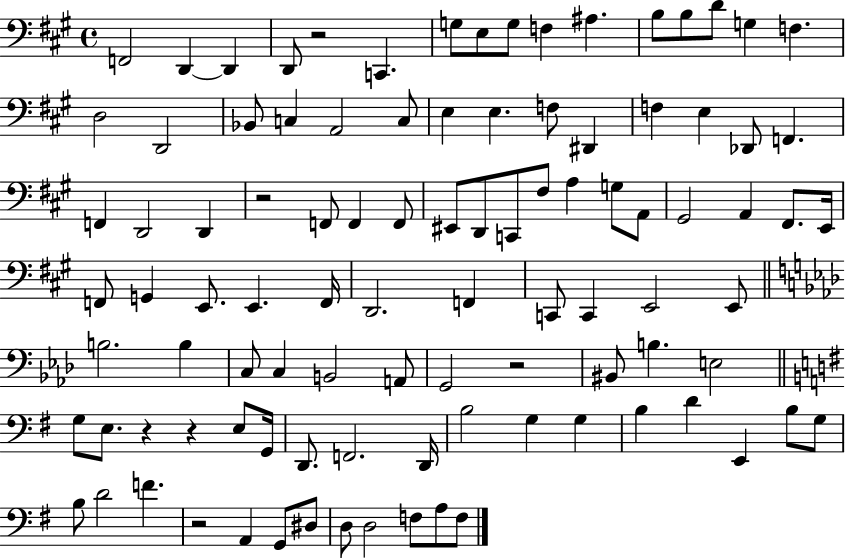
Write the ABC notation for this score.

X:1
T:
M:C
L:1/8
K:A clef=bass
=F,,4 D,,2- D,,2 | D,, z4 =C,,3 | =G, E, =G, =F,2 ^A,3 | B, B, D =G,2 =F,3 |
D,4 D,,4 | _B,, =C,2 A,,4 =C, | E,2 E,3 =F, ^D,,2 | =F,2 E,2 _D,, =F,,3 |
=F,,2 D,,4 D,,2 | z4 =F,, =F,,2 =F,, | ^E,, D,, =C,, F, A,2 =G, A,, | G,,4 A,,2 F,,3/2 E,,/2 |
=F,, =G,,2 E,,3/2 E,,3 =F,,/2 | D,,6 =F,,2 | =C,, =C,,2 E,,4 E,, ||
K:Fm clef=bass
=B,6 =B,2 | C, C,2 =B,,4 =A,, | G,,4 z4 | ^B,, =B,3 =E,4 ||
K:G clef=bass
G, E,3/2 z2 z2 E, G,,/2 | D,,3/2 =F,,6 D,,/2 | B,4 G,2 G,2 | B,2 D2 E,,2 B, G, |
B, D4 =F3 | z4 A,,2 G,, ^D, | D, D,4 =F, A, =F, |]